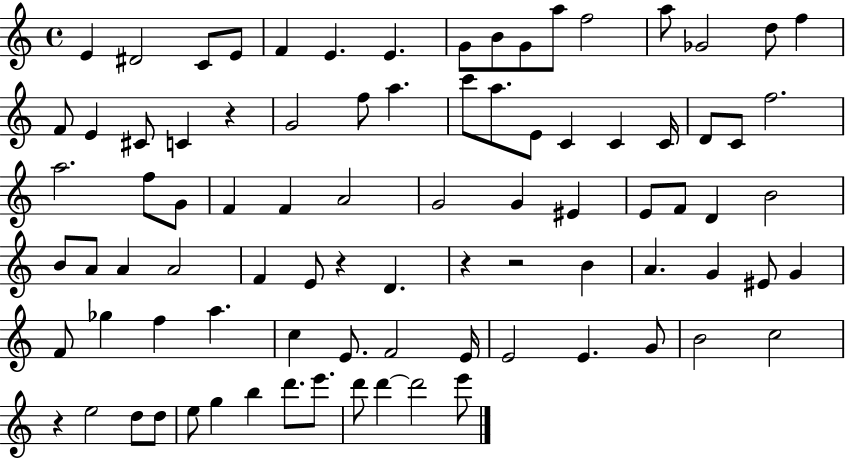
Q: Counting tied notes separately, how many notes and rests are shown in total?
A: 87